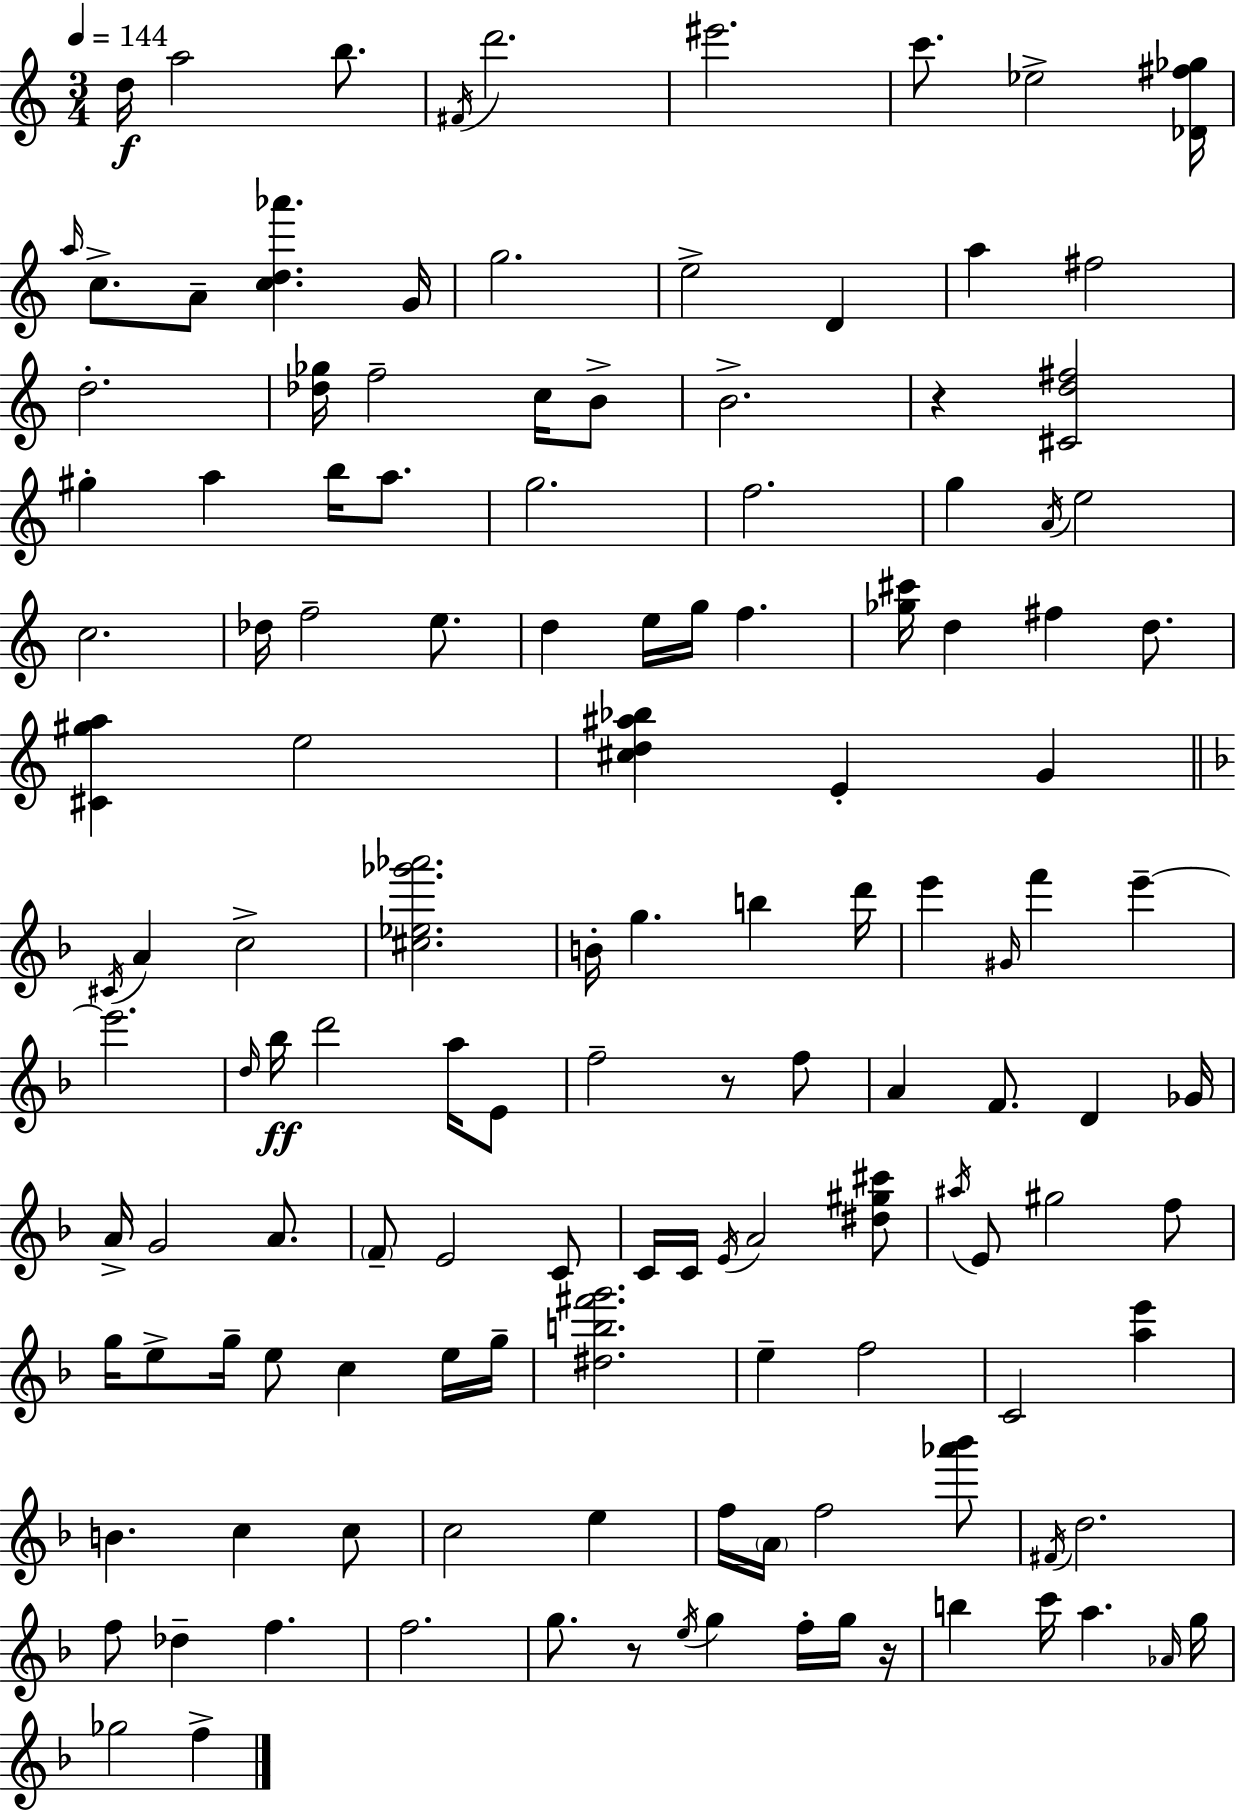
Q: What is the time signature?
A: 3/4